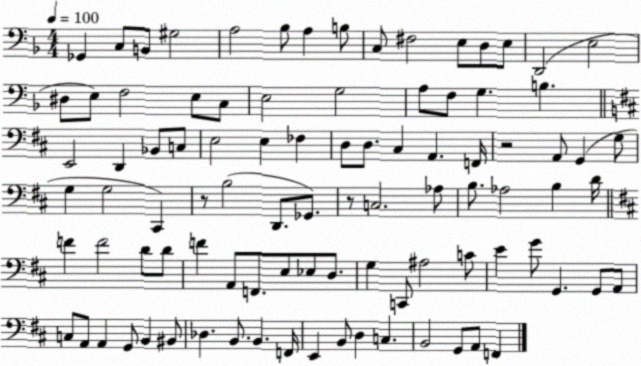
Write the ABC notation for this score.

X:1
T:
M:4/4
L:1/8
Q:1/4=100
K:F clef=bass
_G,,2 C, =B,, ^G,4 | A,4 B, A,2 =B, | C, ^F,4 E, D, E, | (D,,4 E,4 |
^D, E,) F,4 E, C, | E,4 G,4 | A, F, G,3 =B,3 ||
K:Bm clef=bass
E,,4 D,,2 _B,, =C, | E,4 E,2 _F,2 | D, D,3/2 C,2 A,,3 =F,,/2 | z4 A,, (G,,2 G, |
G,2 G,4 C,,2) | z (B,4 D,,3/2 _G,,3/2) | z =C,6 _A, | B,3/2 _A,4 B,2 D/2 ||
K:Bm clef=bass
=F2 =F4 D D | =F2 A,, =F,,3/2 E, _E, D,3/2 | G,2 =C,, ^A,4 =C | E2 G G,,3 G,, A,, |
=C, A,, A,,2 G,, B,,2 ^B,, | _D,3 B,,3/2 B,,3 =F,,/2 | E,,2 B,, D,2 =C,3 | B,,4 G,, A,, =F,,2 |]